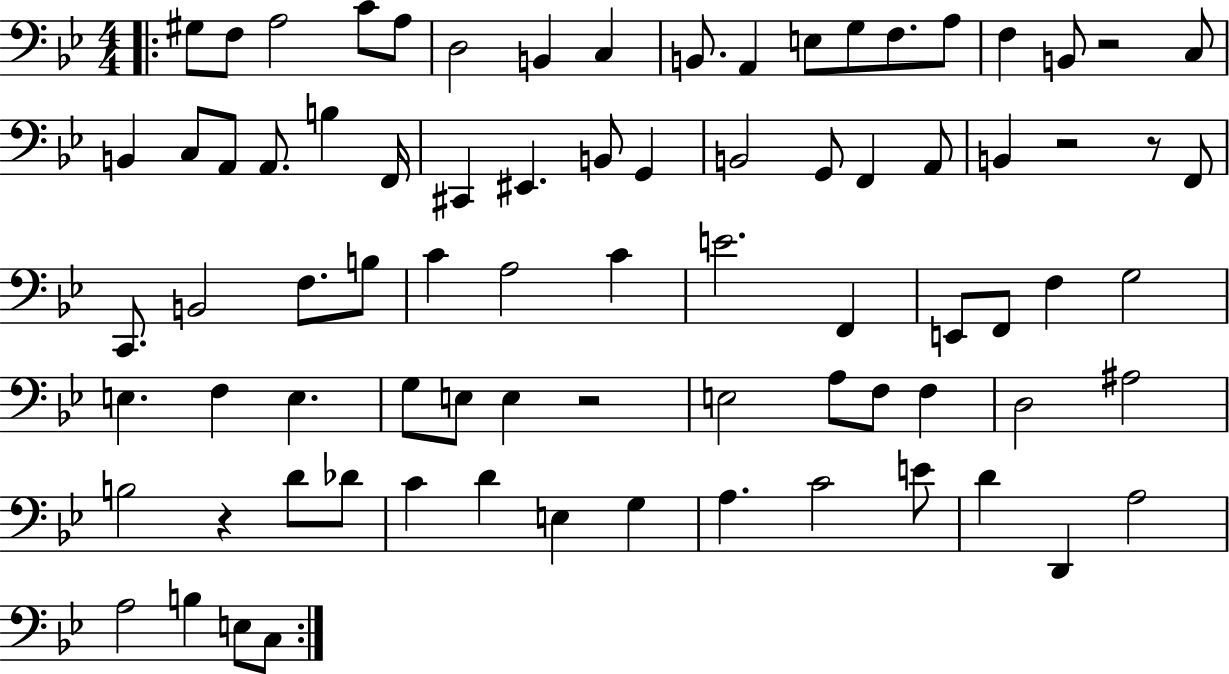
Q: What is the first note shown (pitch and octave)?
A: G#3